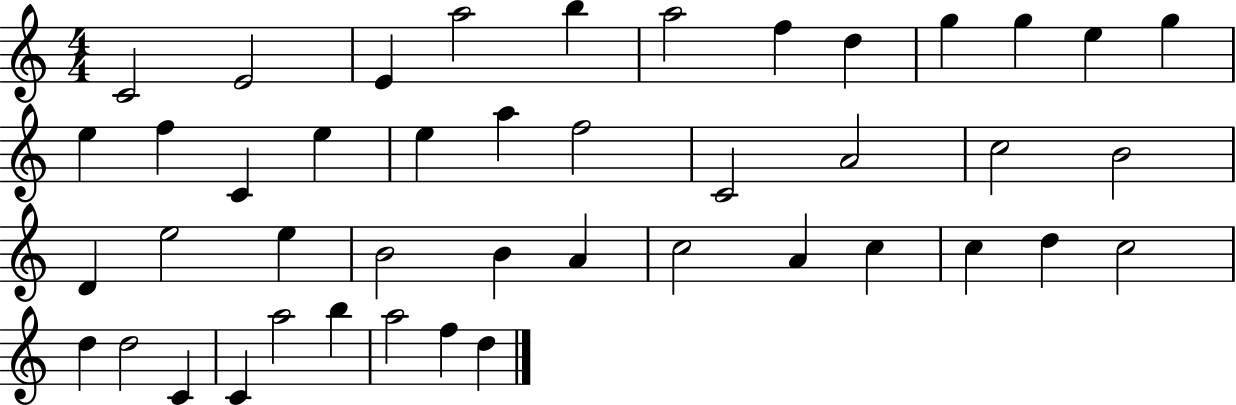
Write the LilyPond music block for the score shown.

{
  \clef treble
  \numericTimeSignature
  \time 4/4
  \key c \major
  c'2 e'2 | e'4 a''2 b''4 | a''2 f''4 d''4 | g''4 g''4 e''4 g''4 | \break e''4 f''4 c'4 e''4 | e''4 a''4 f''2 | c'2 a'2 | c''2 b'2 | \break d'4 e''2 e''4 | b'2 b'4 a'4 | c''2 a'4 c''4 | c''4 d''4 c''2 | \break d''4 d''2 c'4 | c'4 a''2 b''4 | a''2 f''4 d''4 | \bar "|."
}